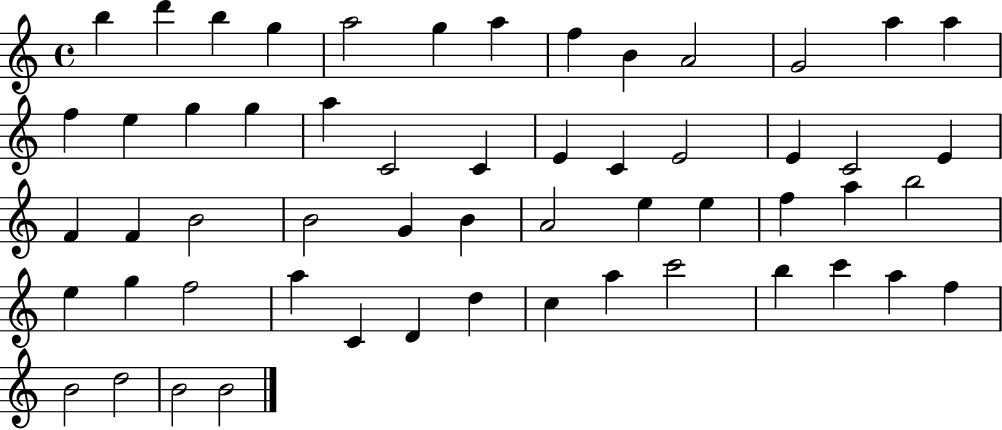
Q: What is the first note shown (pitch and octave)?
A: B5